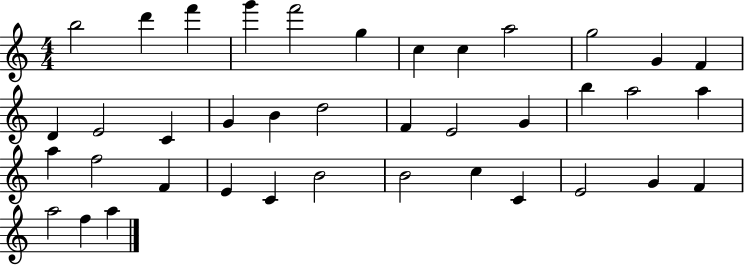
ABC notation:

X:1
T:
M:4/4
L:1/8
K:C
b4 d'2 f'2 | g'2 f'4 g2 | c2 c2 a4 | g4 G2 F2 |
D2 E4 C2 | G2 B2 d4 | F2 E4 G2 | b2 a4 a2 |
a2 f4 F2 | E2 C2 B4 | B4 c2 C2 | E4 G2 F2 |
a4 f2 a2 |]